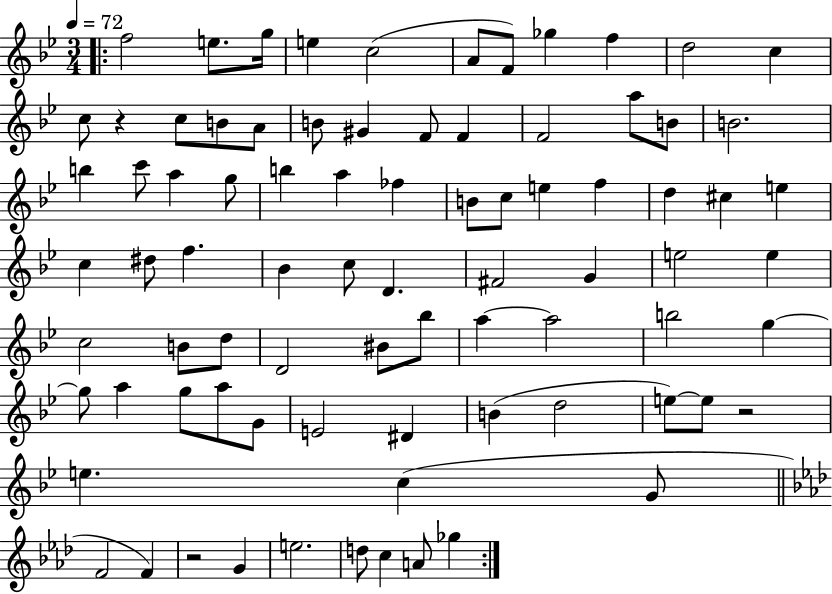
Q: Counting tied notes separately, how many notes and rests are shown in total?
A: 82